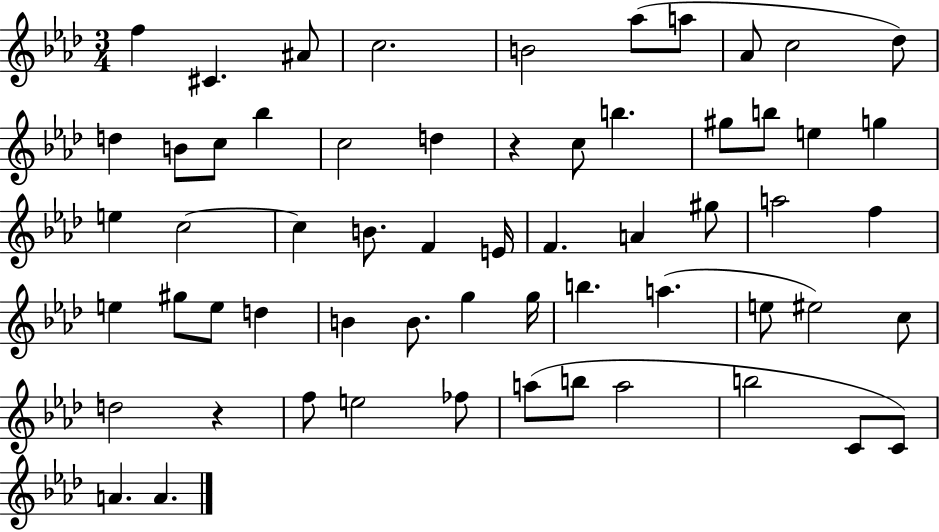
{
  \clef treble
  \numericTimeSignature
  \time 3/4
  \key aes \major
  f''4 cis'4. ais'8 | c''2. | b'2 aes''8( a''8 | aes'8 c''2 des''8) | \break d''4 b'8 c''8 bes''4 | c''2 d''4 | r4 c''8 b''4. | gis''8 b''8 e''4 g''4 | \break e''4 c''2~ | c''4 b'8. f'4 e'16 | f'4. a'4 gis''8 | a''2 f''4 | \break e''4 gis''8 e''8 d''4 | b'4 b'8. g''4 g''16 | b''4. a''4.( | e''8 eis''2) c''8 | \break d''2 r4 | f''8 e''2 fes''8 | a''8( b''8 a''2 | b''2 c'8 c'8) | \break a'4. a'4. | \bar "|."
}